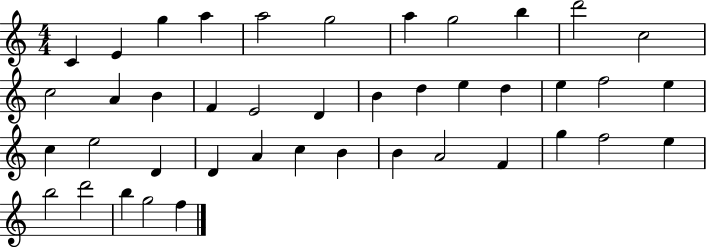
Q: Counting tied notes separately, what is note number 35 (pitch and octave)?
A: G5